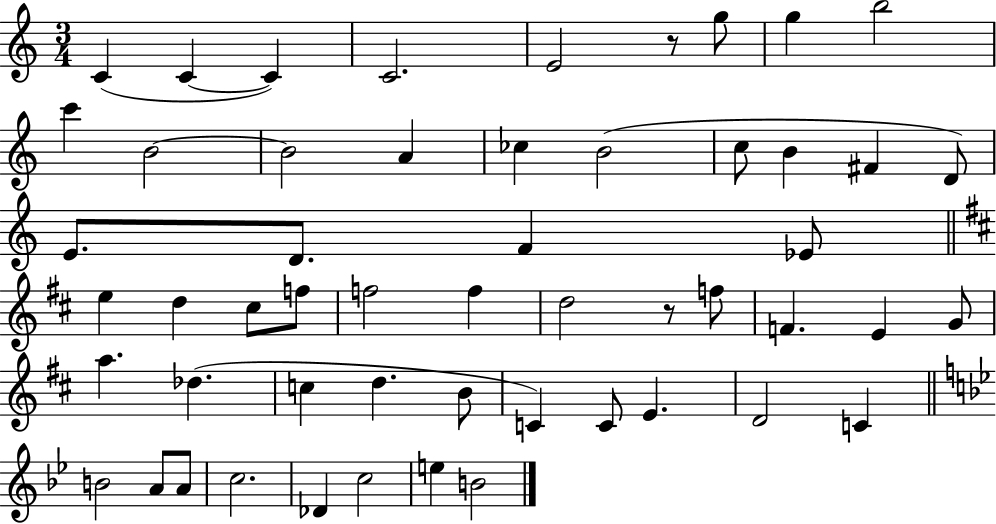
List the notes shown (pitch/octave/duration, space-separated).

C4/q C4/q C4/q C4/h. E4/h R/e G5/e G5/q B5/h C6/q B4/h B4/h A4/q Cb5/q B4/h C5/e B4/q F#4/q D4/e E4/e. D4/e. F4/q Eb4/e E5/q D5/q C#5/e F5/e F5/h F5/q D5/h R/e F5/e F4/q. E4/q G4/e A5/q. Db5/q. C5/q D5/q. B4/e C4/q C4/e E4/q. D4/h C4/q B4/h A4/e A4/e C5/h. Db4/q C5/h E5/q B4/h